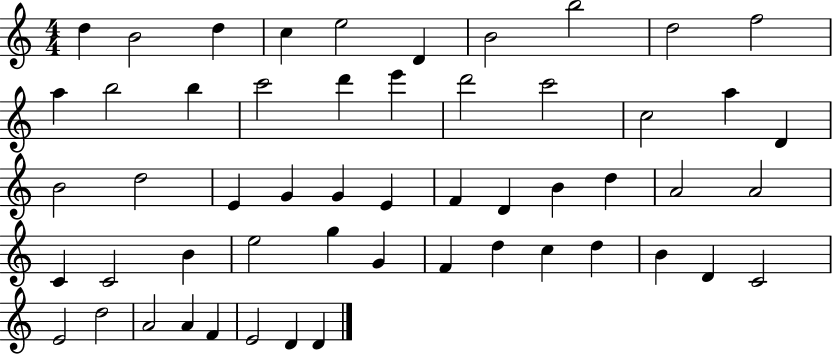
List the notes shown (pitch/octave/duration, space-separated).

D5/q B4/h D5/q C5/q E5/h D4/q B4/h B5/h D5/h F5/h A5/q B5/h B5/q C6/h D6/q E6/q D6/h C6/h C5/h A5/q D4/q B4/h D5/h E4/q G4/q G4/q E4/q F4/q D4/q B4/q D5/q A4/h A4/h C4/q C4/h B4/q E5/h G5/q G4/q F4/q D5/q C5/q D5/q B4/q D4/q C4/h E4/h D5/h A4/h A4/q F4/q E4/h D4/q D4/q